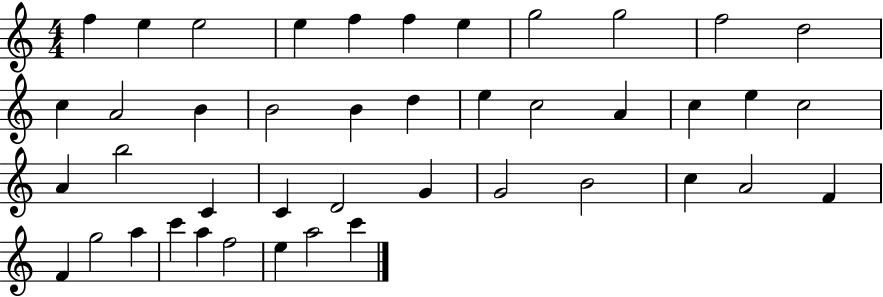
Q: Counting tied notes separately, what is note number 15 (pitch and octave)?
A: B4